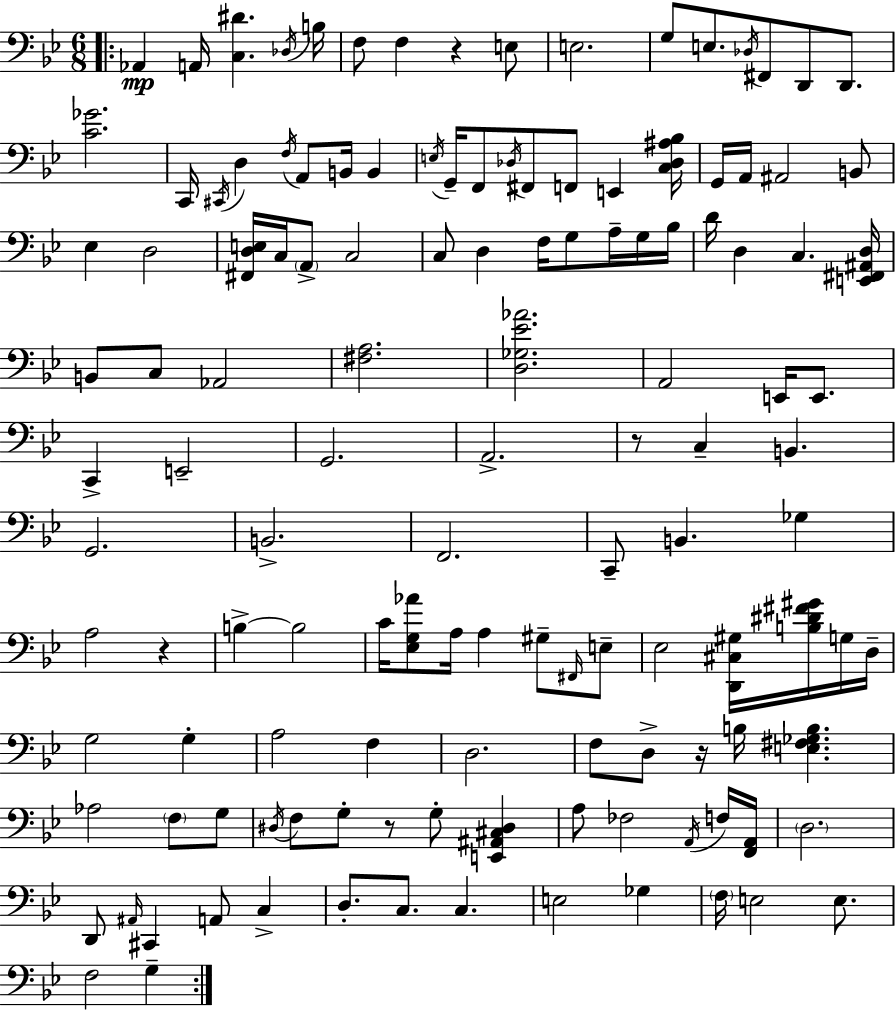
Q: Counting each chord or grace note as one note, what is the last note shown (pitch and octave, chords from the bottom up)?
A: G3